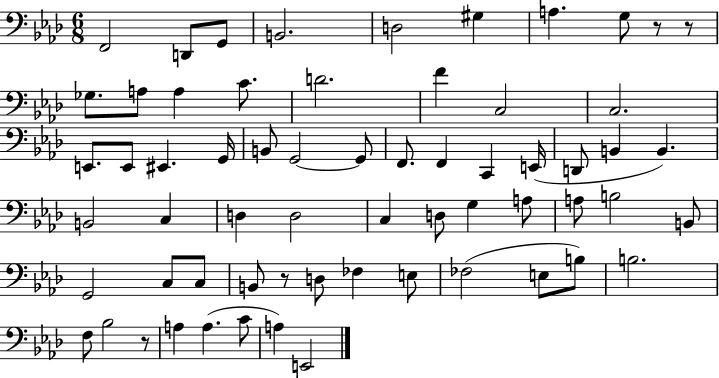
F2/h D2/e G2/e B2/h. D3/h G#3/q A3/q. G3/e R/e R/e Gb3/e. A3/e A3/q C4/e. D4/h. F4/q C3/h C3/h. E2/e. E2/e E#2/q. G2/s B2/e G2/h G2/e F2/e. F2/q C2/q E2/s D2/e B2/q B2/q. B2/h C3/q D3/q D3/h C3/q D3/e G3/q A3/e A3/e B3/h B2/e G2/h C3/e C3/e B2/e R/e D3/e Fb3/q E3/e Fb3/h E3/e B3/e B3/h. F3/e Bb3/h R/e A3/q A3/q. C4/e A3/q E2/h